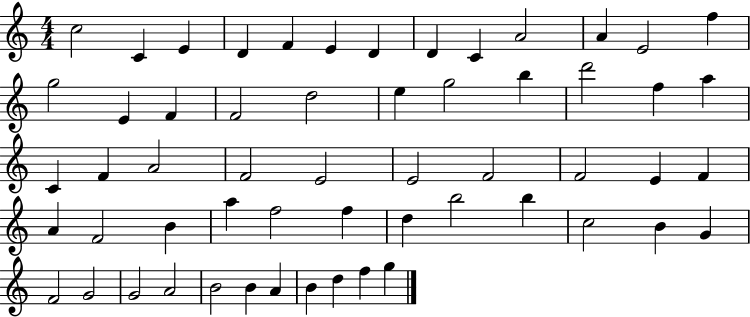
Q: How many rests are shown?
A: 0